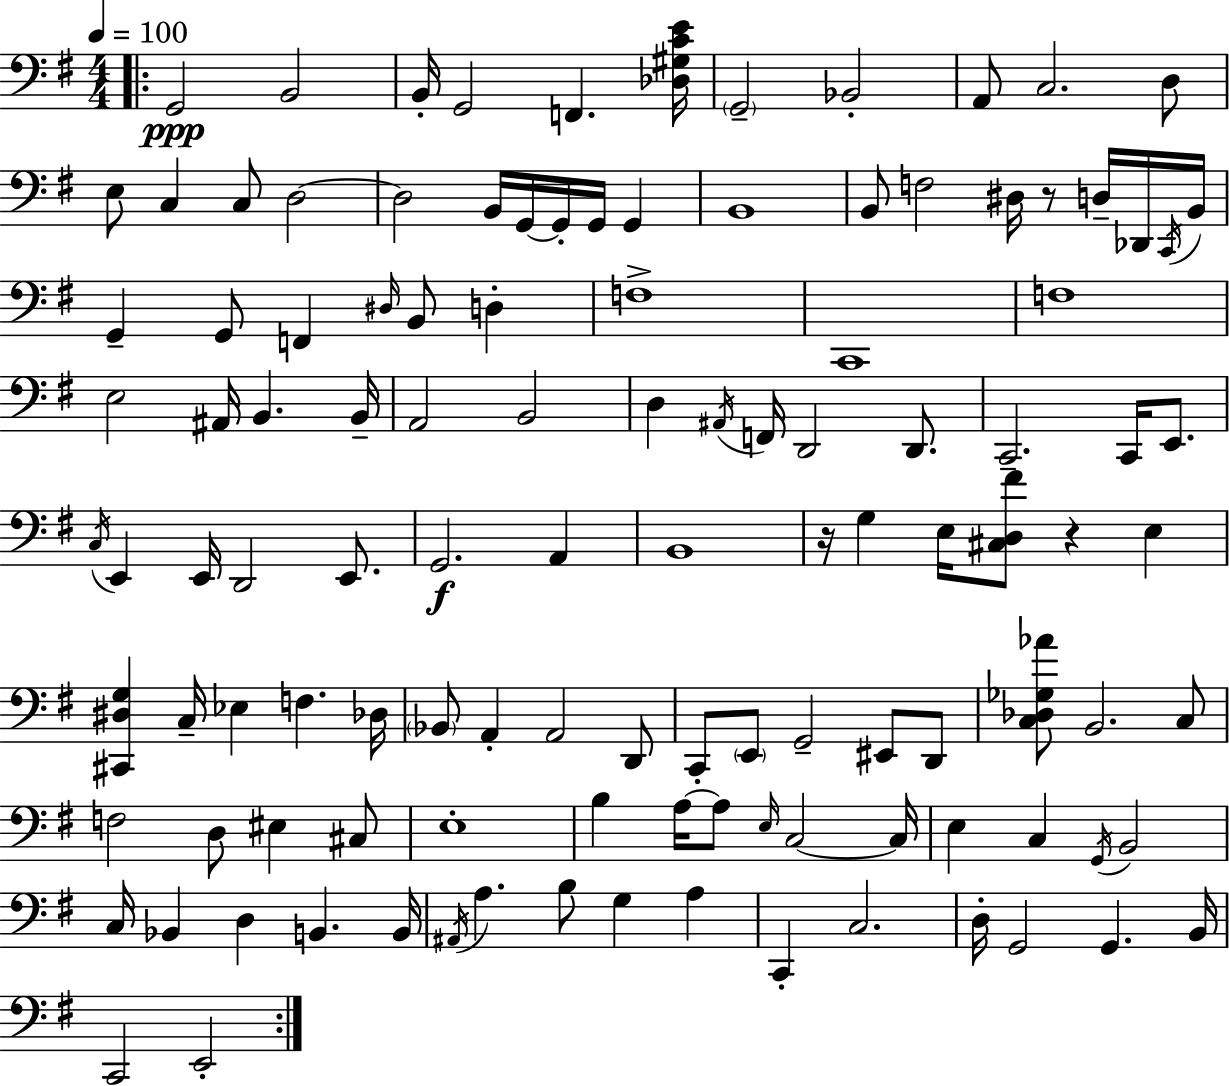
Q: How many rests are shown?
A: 3